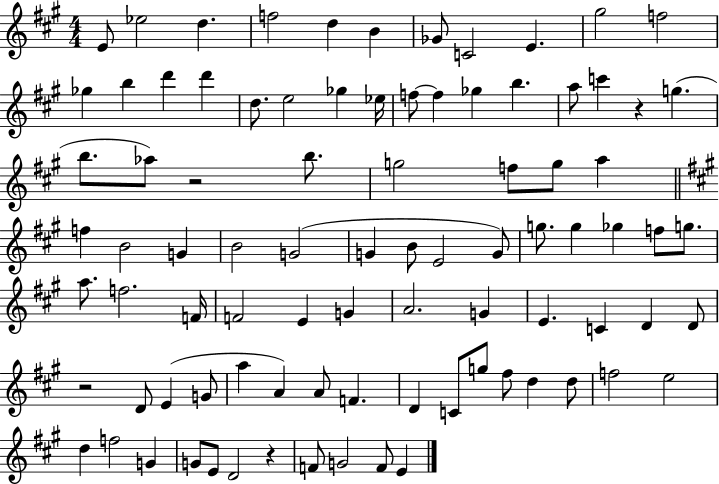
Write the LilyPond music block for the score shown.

{
  \clef treble
  \numericTimeSignature
  \time 4/4
  \key a \major
  e'8 ees''2 d''4. | f''2 d''4 b'4 | ges'8 c'2 e'4. | gis''2 f''2 | \break ges''4 b''4 d'''4 d'''4 | d''8. e''2 ges''4 ees''16 | f''8~ f''4 ges''4 b''4. | a''8 c'''4 r4 g''4.( | \break b''8. aes''8) r2 b''8. | g''2 f''8 g''8 a''4 | \bar "||" \break \key a \major f''4 b'2 g'4 | b'2 g'2( | g'4 b'8 e'2 g'8) | g''8. g''4 ges''4 f''8 g''8. | \break a''8. f''2. f'16 | f'2 e'4 g'4 | a'2. g'4 | e'4. c'4 d'4 d'8 | \break r2 d'8 e'4( g'8 | a''4 a'4) a'8 f'4. | d'4 c'8 g''8 fis''8 d''4 d''8 | f''2 e''2 | \break d''4 f''2 g'4 | g'8 e'8 d'2 r4 | f'8 g'2 f'8 e'4 | \bar "|."
}